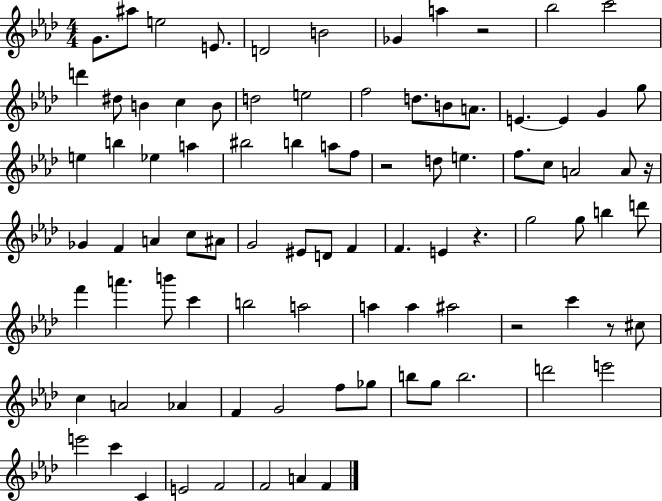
{
  \clef treble
  \numericTimeSignature
  \time 4/4
  \key aes \major
  g'8. ais''8 e''2 e'8. | d'2 b'2 | ges'4 a''4 r2 | bes''2 c'''2 | \break d'''4 dis''8 b'4 c''4 b'8 | d''2 e''2 | f''2 d''8. b'8 a'8. | e'4.~ e'4 g'4 g''8 | \break e''4 b''4 ees''4 a''4 | bis''2 b''4 a''8 f''8 | r2 d''8 e''4. | f''8. c''8 a'2 a'8 r16 | \break ges'4 f'4 a'4 c''8 ais'8 | g'2 eis'8 d'8 f'4 | f'4. e'4 r4. | g''2 g''8 b''4 d'''8 | \break f'''4 a'''4. b'''8 c'''4 | b''2 a''2 | a''4 a''4 ais''2 | r2 c'''4 r8 cis''8 | \break c''4 a'2 aes'4 | f'4 g'2 f''8 ges''8 | b''8 g''8 b''2. | d'''2 e'''2 | \break e'''2 c'''4 c'4 | e'2 f'2 | f'2 a'4 f'4 | \bar "|."
}